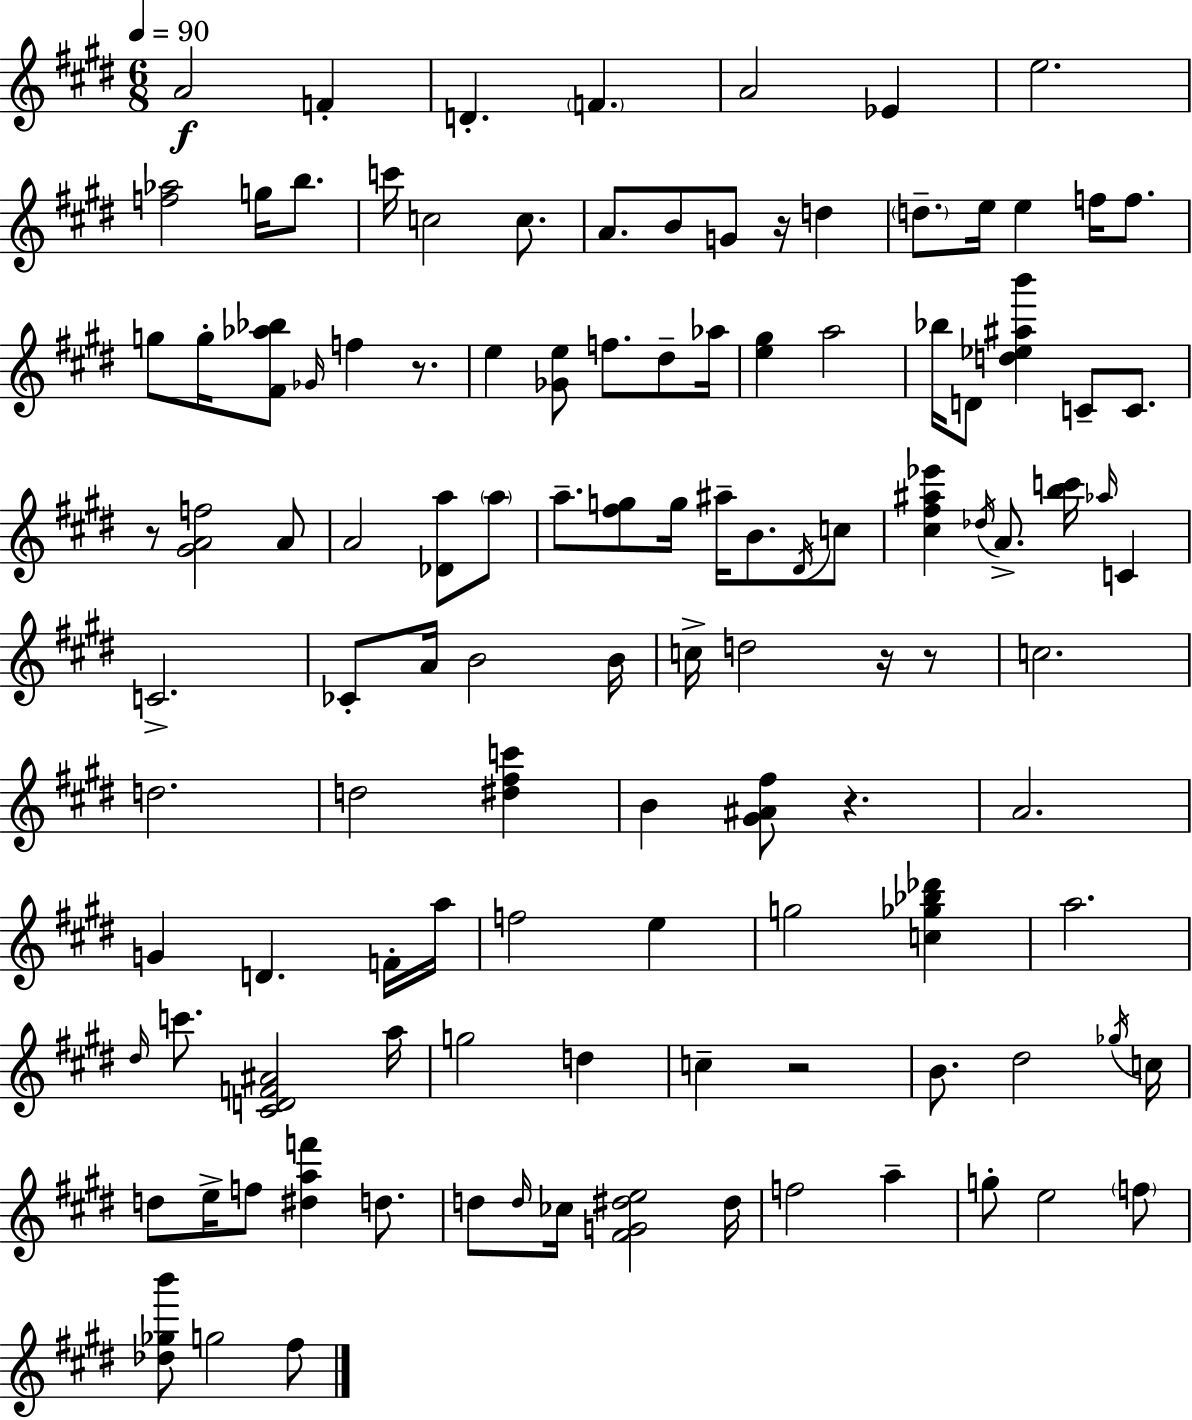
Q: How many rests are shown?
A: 7